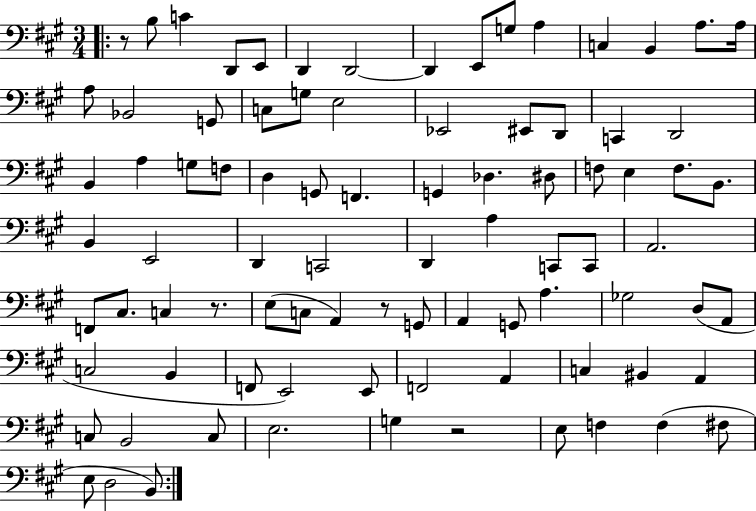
R/e B3/e C4/q D2/e E2/e D2/q D2/h D2/q E2/e G3/e A3/q C3/q B2/q A3/e. A3/s A3/e Bb2/h G2/e C3/e G3/e E3/h Eb2/h E#2/e D2/e C2/q D2/h B2/q A3/q G3/e F3/e D3/q G2/e F2/q. G2/q Db3/q. D#3/e F3/e E3/q F3/e. B2/e. B2/q E2/h D2/q C2/h D2/q A3/q C2/e C2/e A2/h. F2/e C#3/e. C3/q R/e. E3/e C3/e A2/q R/e G2/e A2/q G2/e A3/q. Gb3/h D3/e A2/e C3/h B2/q F2/e E2/h E2/e F2/h A2/q C3/q B#2/q A2/q C3/e B2/h C3/e E3/h. G3/q R/h E3/e F3/q F3/q F#3/e E3/e D3/h B2/e